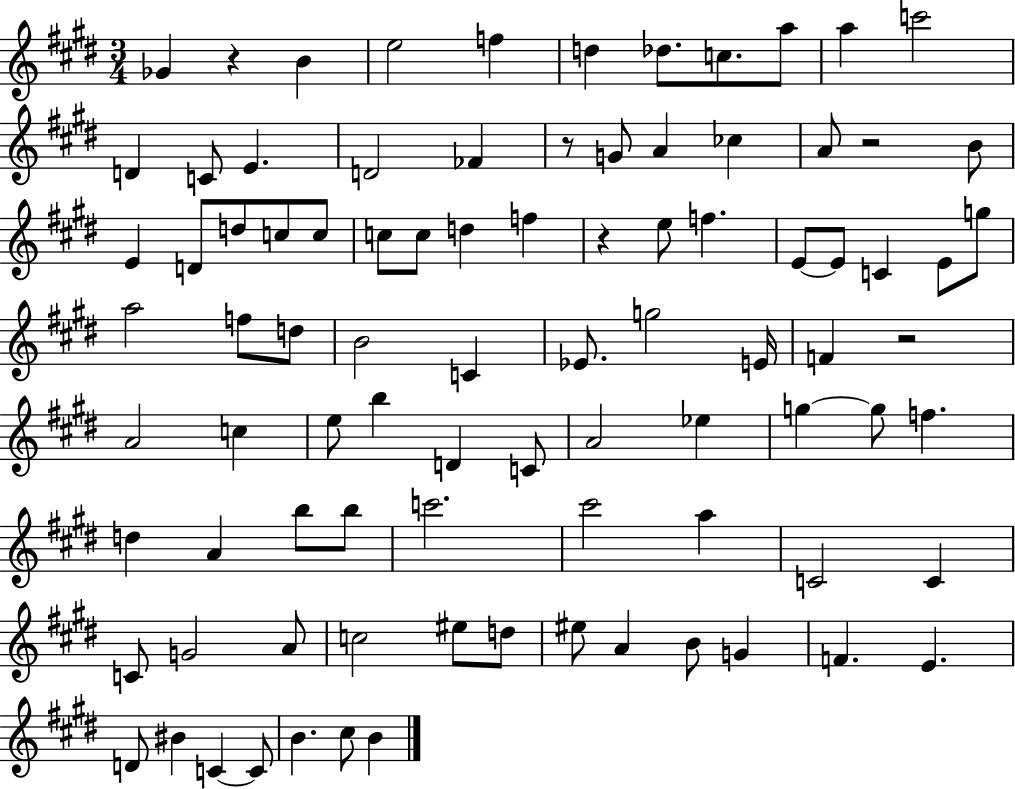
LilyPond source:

{
  \clef treble
  \numericTimeSignature
  \time 3/4
  \key e \major
  ges'4 r4 b'4 | e''2 f''4 | d''4 des''8. c''8. a''8 | a''4 c'''2 | \break d'4 c'8 e'4. | d'2 fes'4 | r8 g'8 a'4 ces''4 | a'8 r2 b'8 | \break e'4 d'8 d''8 c''8 c''8 | c''8 c''8 d''4 f''4 | r4 e''8 f''4. | e'8~ e'8 c'4 e'8 g''8 | \break a''2 f''8 d''8 | b'2 c'4 | ees'8. g''2 e'16 | f'4 r2 | \break a'2 c''4 | e''8 b''4 d'4 c'8 | a'2 ees''4 | g''4~ g''8 f''4. | \break d''4 a'4 b''8 b''8 | c'''2. | cis'''2 a''4 | c'2 c'4 | \break c'8 g'2 a'8 | c''2 eis''8 d''8 | eis''8 a'4 b'8 g'4 | f'4. e'4. | \break d'8 bis'4 c'4~ c'8 | b'4. cis''8 b'4 | \bar "|."
}